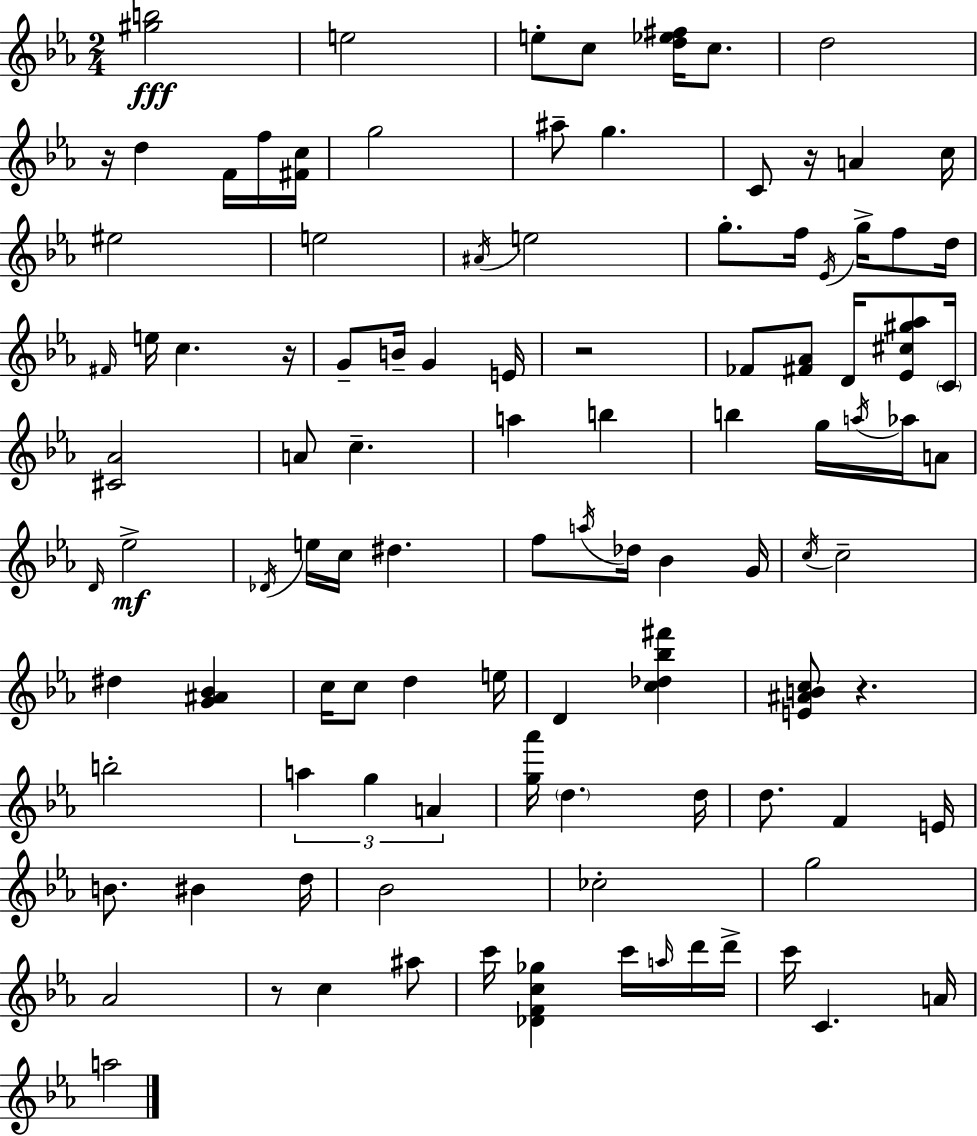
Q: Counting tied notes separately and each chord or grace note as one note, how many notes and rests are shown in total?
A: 106